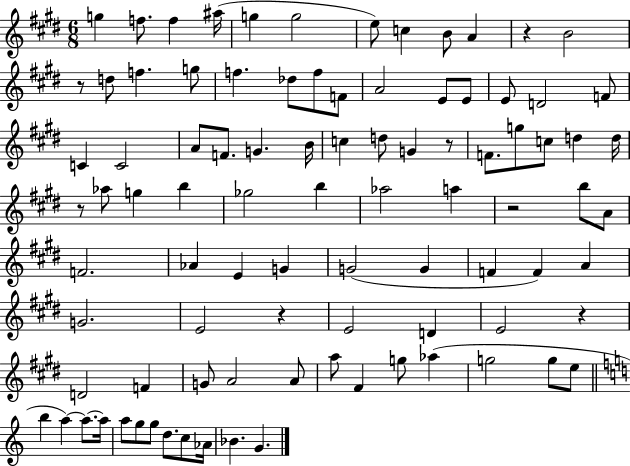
{
  \clef treble
  \numericTimeSignature
  \time 6/8
  \key e \major
  g''4 f''8. f''4 ais''16( | g''4 g''2 | e''8) c''4 b'8 a'4 | r4 b'2 | \break r8 d''8 f''4. g''8 | f''4. des''8 f''8 f'8 | a'2 e'8 e'8 | e'8 d'2 f'8 | \break c'4 c'2 | a'8 f'8. g'4. b'16 | c''4 d''8 g'4 r8 | f'8. g''8 c''8 d''4 d''16 | \break r8 aes''8 g''4 b''4 | ges''2 b''4 | aes''2 a''4 | r2 b''8 a'8 | \break f'2. | aes'4 e'4 g'4 | g'2( g'4 | f'4 f'4) a'4 | \break g'2. | e'2 r4 | e'2 d'4 | e'2 r4 | \break d'2 f'4 | g'8 a'2 a'8 | a''8 fis'4 g''8 aes''4( | g''2 g''8 e''8 | \break \bar "||" \break \key c \major b''4 a''4~) a''8.~ a''16 | a''8 g''8 g''8 d''8. c''8 aes'16 | bes'4. g'4. | \bar "|."
}